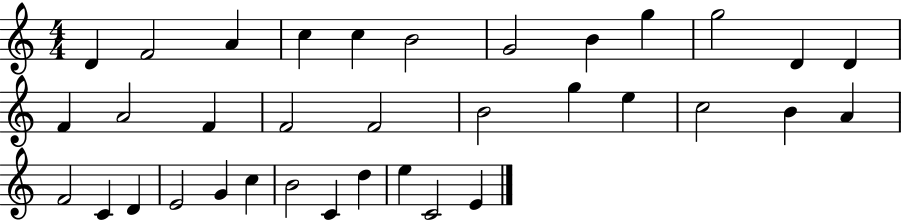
X:1
T:
M:4/4
L:1/8
K:C
D2 F4 A2 | c2 c2 B4 | G4 B2 g2 | g4 D2 D2 |
F2 A4 F2 | F4 F4 | B4 g2 e2 | c4 B2 A2 |
F4 C2 D2 | E4 G2 c2 | B4 C2 d2 | e2 C4 E2 |]